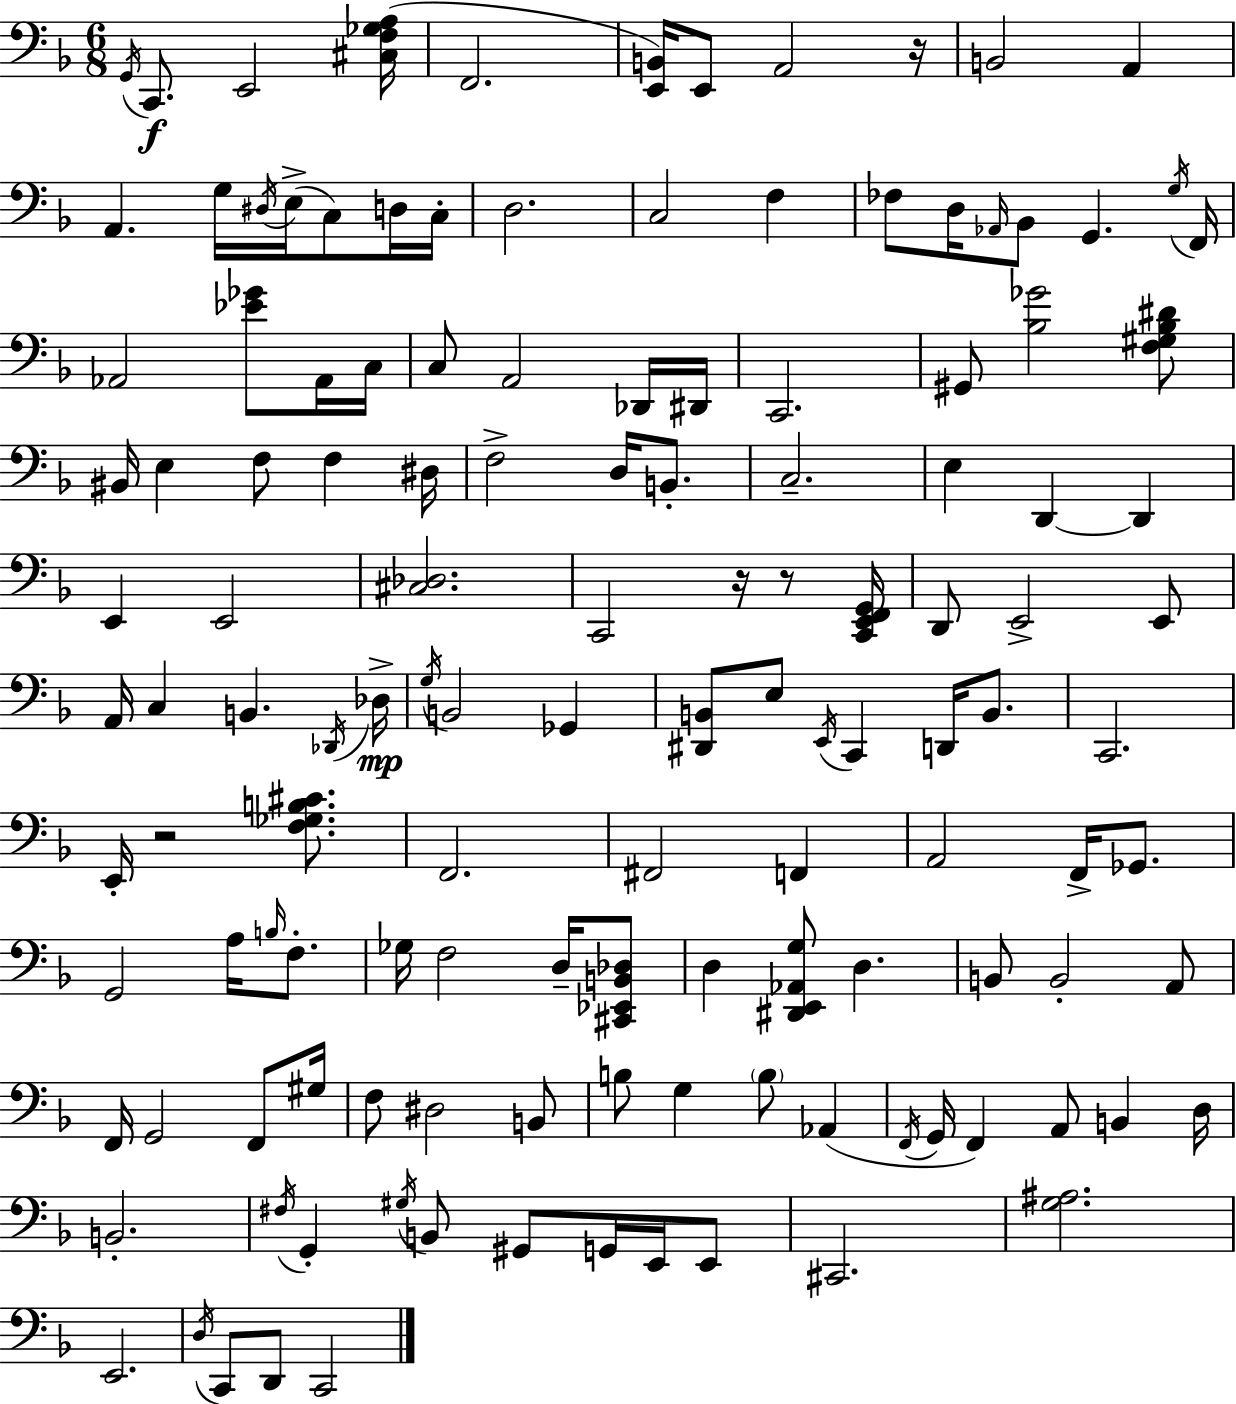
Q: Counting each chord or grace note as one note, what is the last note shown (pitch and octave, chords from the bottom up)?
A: C2